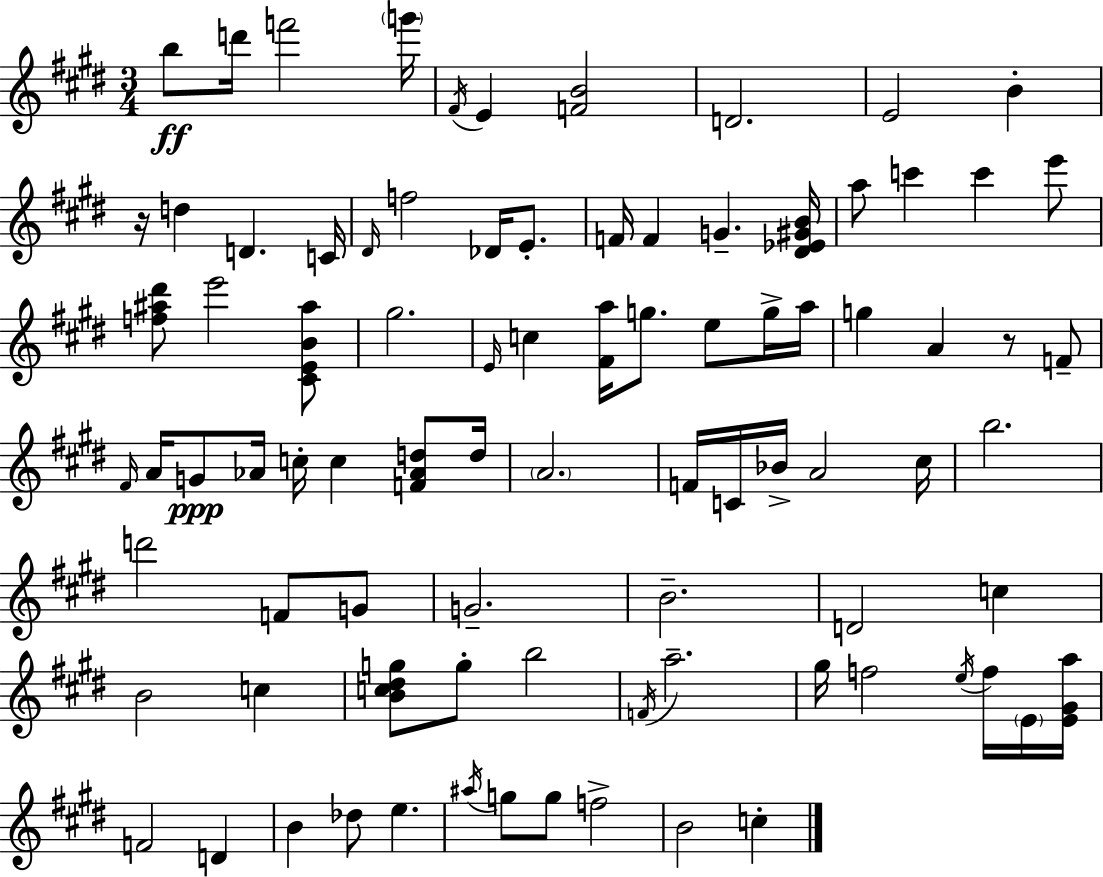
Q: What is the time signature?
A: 3/4